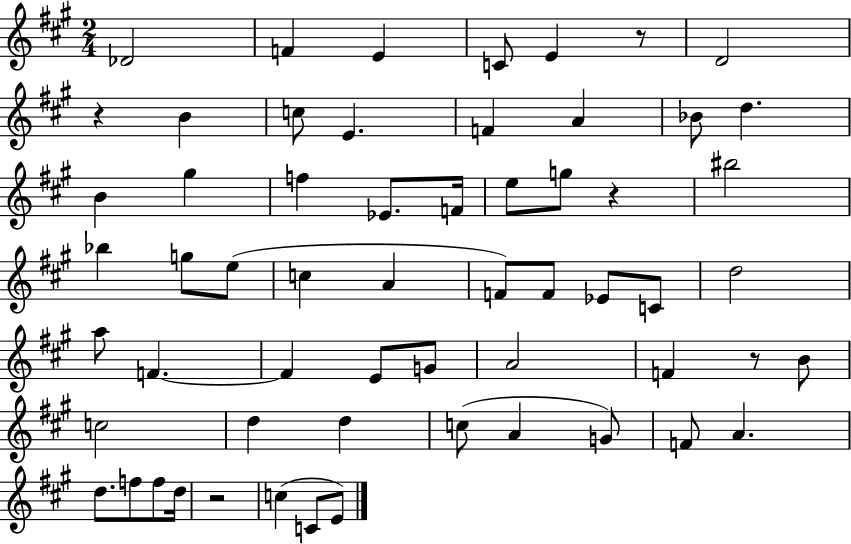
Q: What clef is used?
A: treble